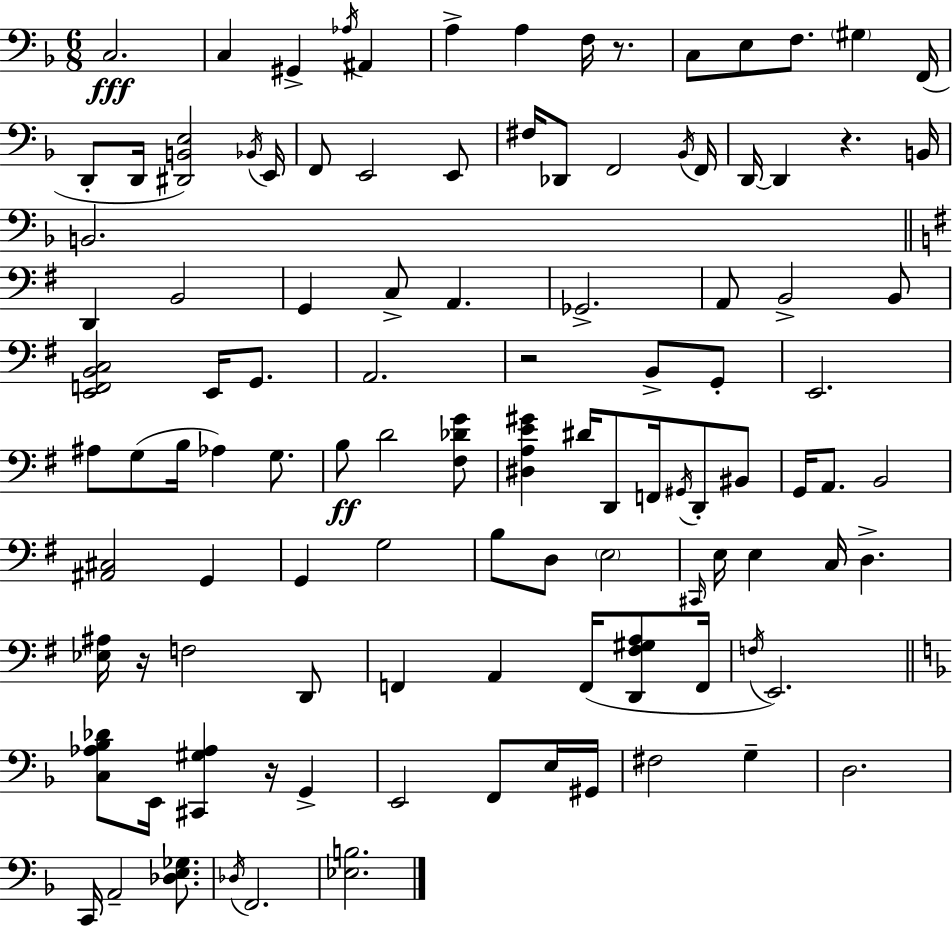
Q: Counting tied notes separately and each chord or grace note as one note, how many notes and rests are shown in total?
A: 108